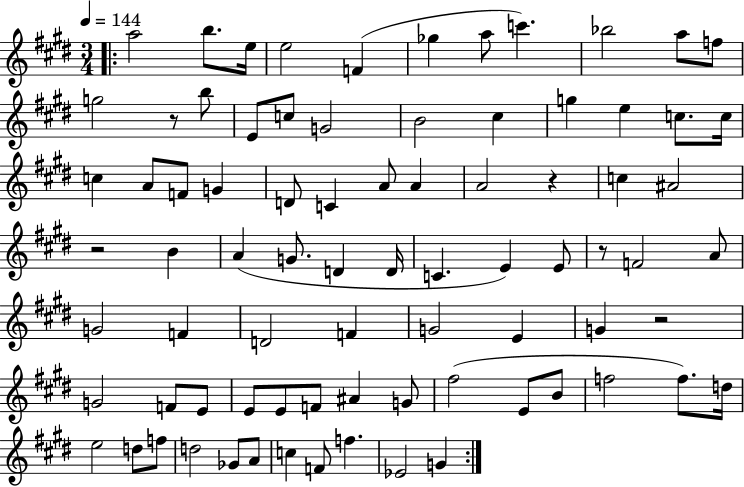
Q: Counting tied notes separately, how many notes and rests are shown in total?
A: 80